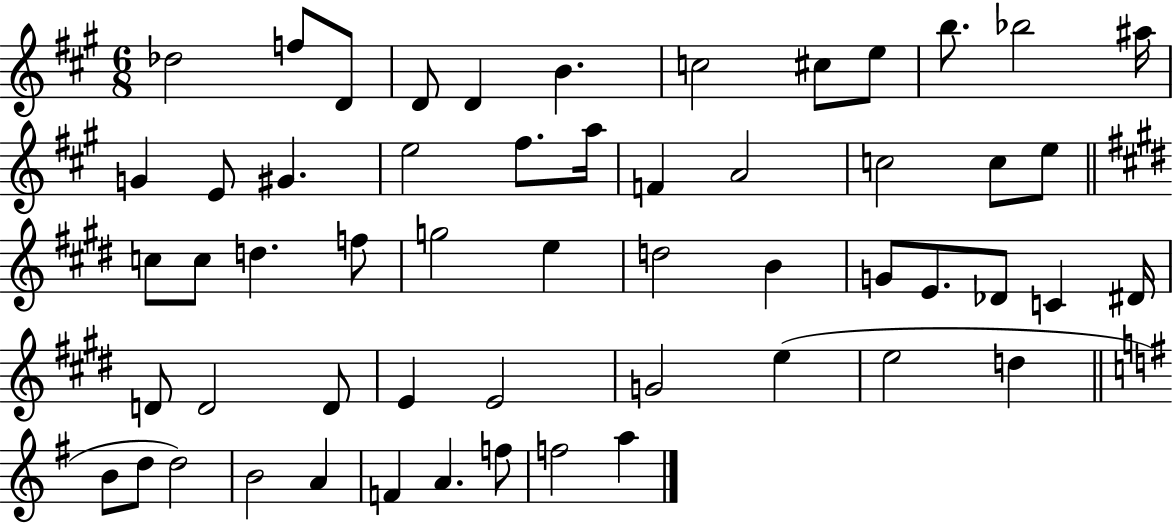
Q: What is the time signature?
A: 6/8